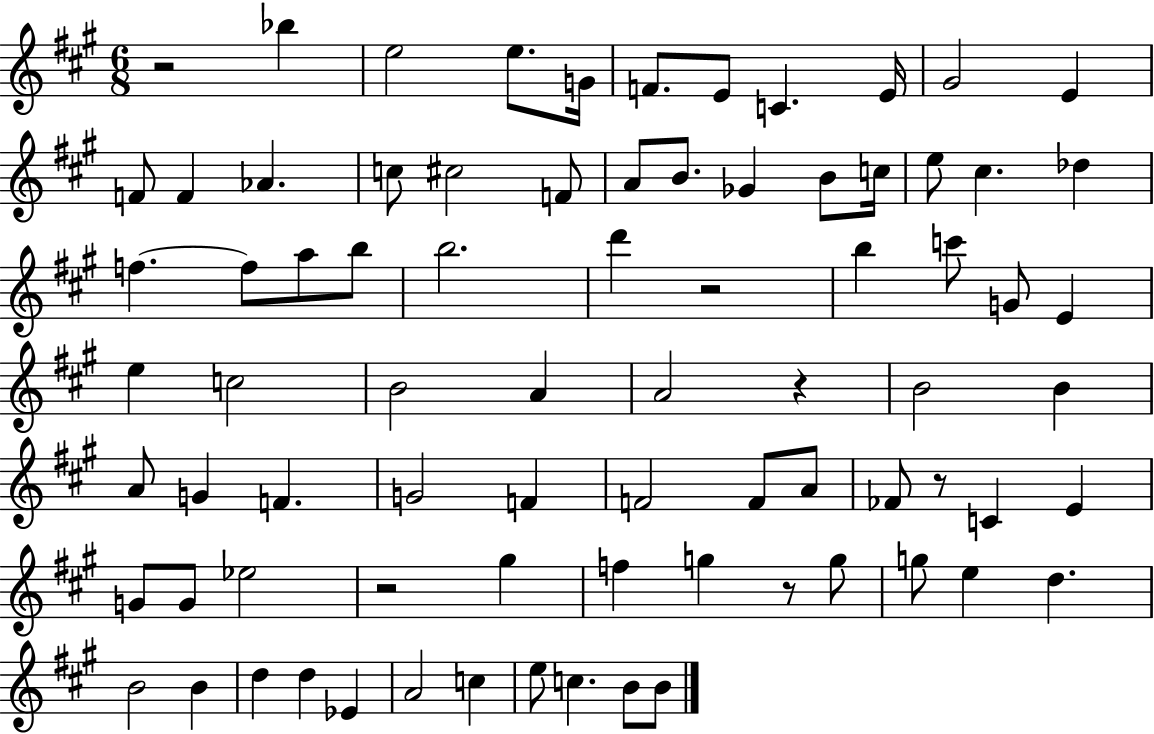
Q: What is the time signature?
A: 6/8